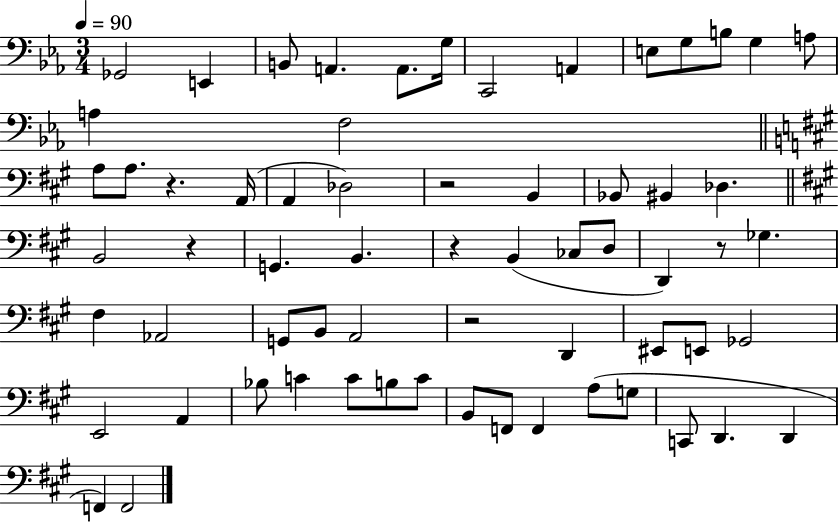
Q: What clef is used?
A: bass